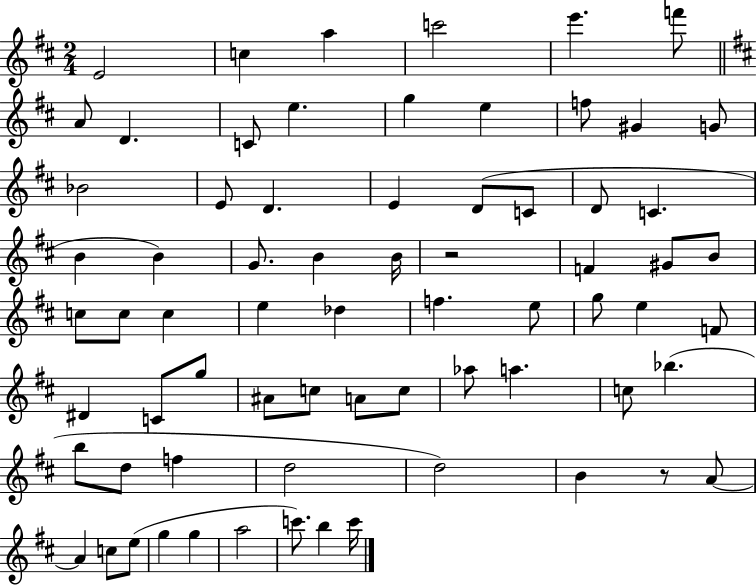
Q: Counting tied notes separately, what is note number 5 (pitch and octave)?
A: E6